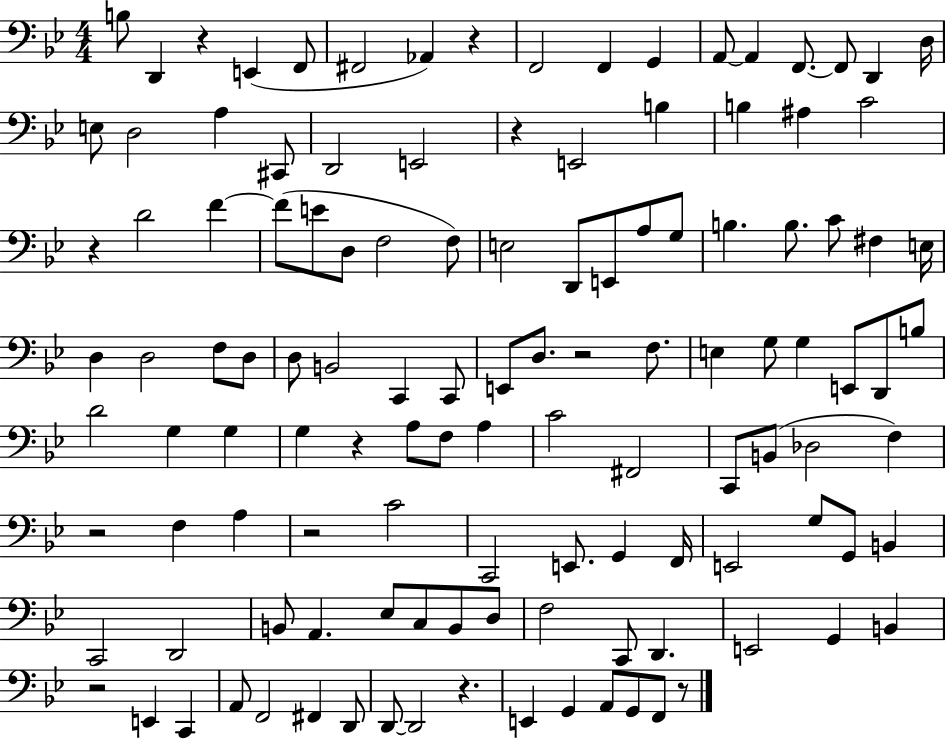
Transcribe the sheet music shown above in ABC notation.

X:1
T:
M:4/4
L:1/8
K:Bb clef=bass
=B, D,,2 z2 (=E,,2 F,, | ^F,,4 _A,,2) z2 | F,,4 F,,2 G,,2 | A,,- A,,2 F,,3/2- F,, D,,2 D,/2 |
=E, D,4 A,2 ^C,, | D,,4 =E,,4 | z2 =E,,4 =B,2 | =B,2 ^A,2 C4 |
z2 D4 F2- | (F =E D, F,4 F,) | =E,4 D,, =E,, A, G, | =B,3 =B,3/2 C ^F,2 =E,/2 |
D,2 D,4 F, D, | D, =B,,4 C,,2 C,, | =E,, D,3/2 z4 F,3/2 | =E,2 G, G,2 =E,, D,, =B, |
D4 G,2 G,2 | G,2 z2 A, F, A,2 | C4 ^F,,4 | C,, (=B,, _D,4 F,2) |
z4 F,2 A,2 | z4 C4 | C,,4 =E,,3/2 G,,2 F,,/2 | =E,,4 G, G,, =B,,2 |
C,,4 D,,4 | =B,, A,,3 E, C, =B,, D, | F,4 C,, D,,3 | =E,,4 G,,2 =B,,2 |
z4 =E,,2 C,,2 | A,, F,,4 ^F,,2 D,, | D,,- D,,4 z3 | =E,,2 G,,2 A,, G,, F,, z |]